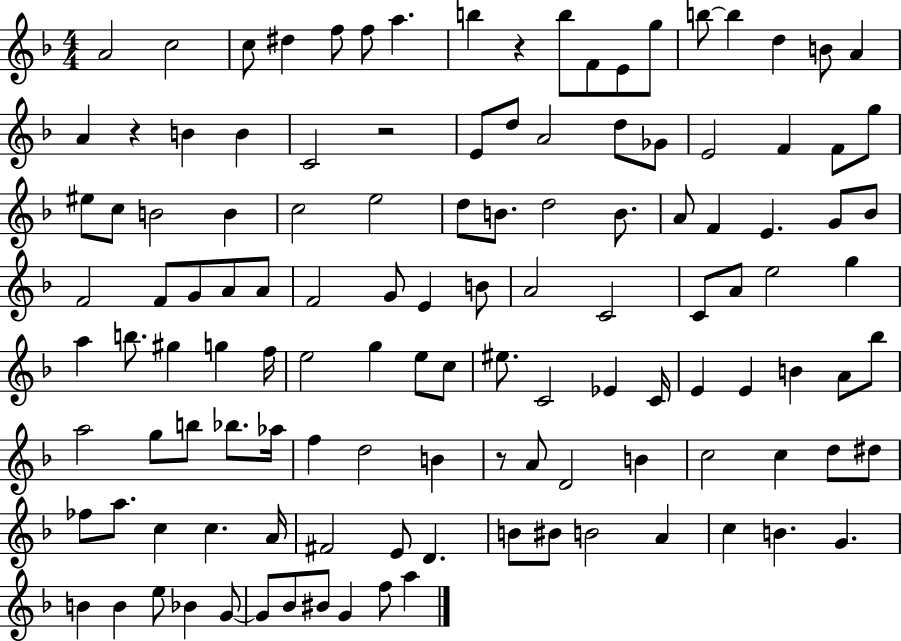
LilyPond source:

{
  \clef treble
  \numericTimeSignature
  \time 4/4
  \key f \major
  a'2 c''2 | c''8 dis''4 f''8 f''8 a''4. | b''4 r4 b''8 f'8 e'8 g''8 | b''8~ b''4 d''4 b'8 a'4 | \break a'4 r4 b'4 b'4 | c'2 r2 | e'8 d''8 a'2 d''8 ges'8 | e'2 f'4 f'8 g''8 | \break eis''8 c''8 b'2 b'4 | c''2 e''2 | d''8 b'8. d''2 b'8. | a'8 f'4 e'4. g'8 bes'8 | \break f'2 f'8 g'8 a'8 a'8 | f'2 g'8 e'4 b'8 | a'2 c'2 | c'8 a'8 e''2 g''4 | \break a''4 b''8. gis''4 g''4 f''16 | e''2 g''4 e''8 c''8 | eis''8. c'2 ees'4 c'16 | e'4 e'4 b'4 a'8 bes''8 | \break a''2 g''8 b''8 bes''8. aes''16 | f''4 d''2 b'4 | r8 a'8 d'2 b'4 | c''2 c''4 d''8 dis''8 | \break fes''8 a''8. c''4 c''4. a'16 | fis'2 e'8 d'4. | b'8 bis'8 b'2 a'4 | c''4 b'4. g'4. | \break b'4 b'4 e''8 bes'4 g'8~ | g'8 bes'8 bis'8 g'4 f''8 a''4 | \bar "|."
}